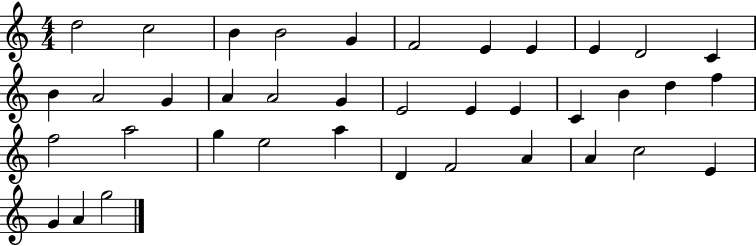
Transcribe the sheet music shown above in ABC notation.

X:1
T:
M:4/4
L:1/8
K:C
d4 c4 | B2 B4 G2 | F4 E2 E2 | E2 D4 C2 |
B2 A4 G2 | A2 A4 G2 | E4 E2 E2 | C2 B2 d2 f2 |
f4 a4 | g2 e4 a2 | D2 F4 A2 | A2 c4 E2 |
G2 A2 g4 |]